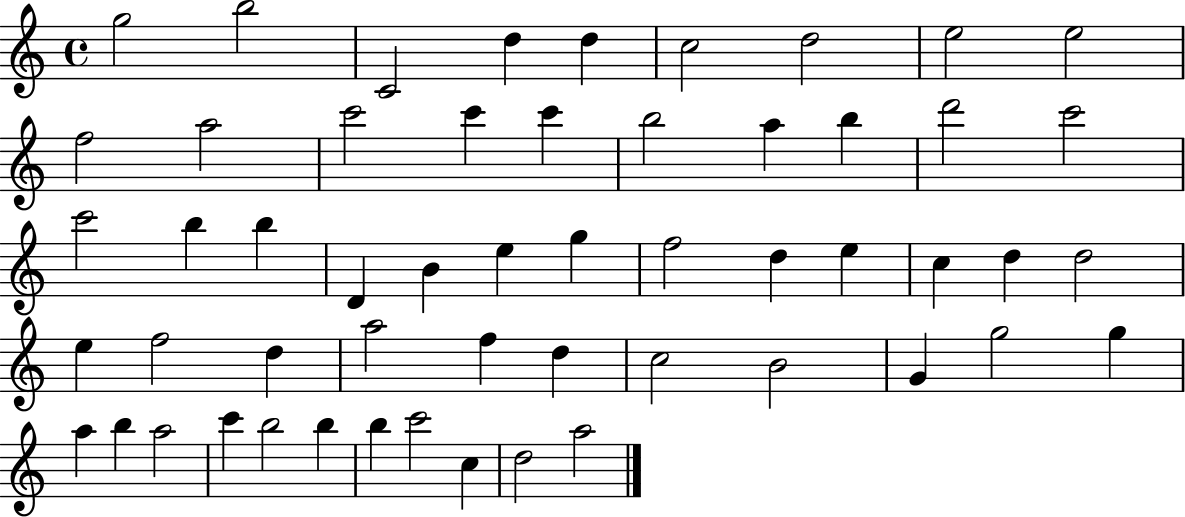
X:1
T:
M:C
L:1/8
K:C
g4 b4 | C4 d2 d2 | c4 d4 | e4 e4 |
f4 a4 | c'4 c'2 c'2 | b4 a2 b2 | d'4 c'4 |
c'4 b2 b2 | D2 B2 e2 g2 | f4 d2 e2 | c2 d2 d4 |
e2 f4 d2 | a4 f2 d2 | c4 B4 | G2 g4 g2 |
a2 b2 a4 | c'2 b4 b2 | b2 c'4 c2 | d4 a4 |]